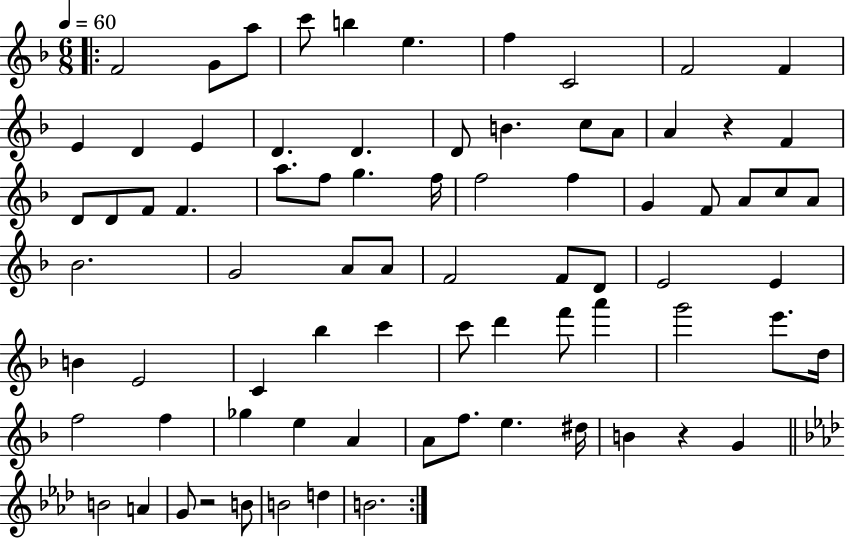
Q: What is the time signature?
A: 6/8